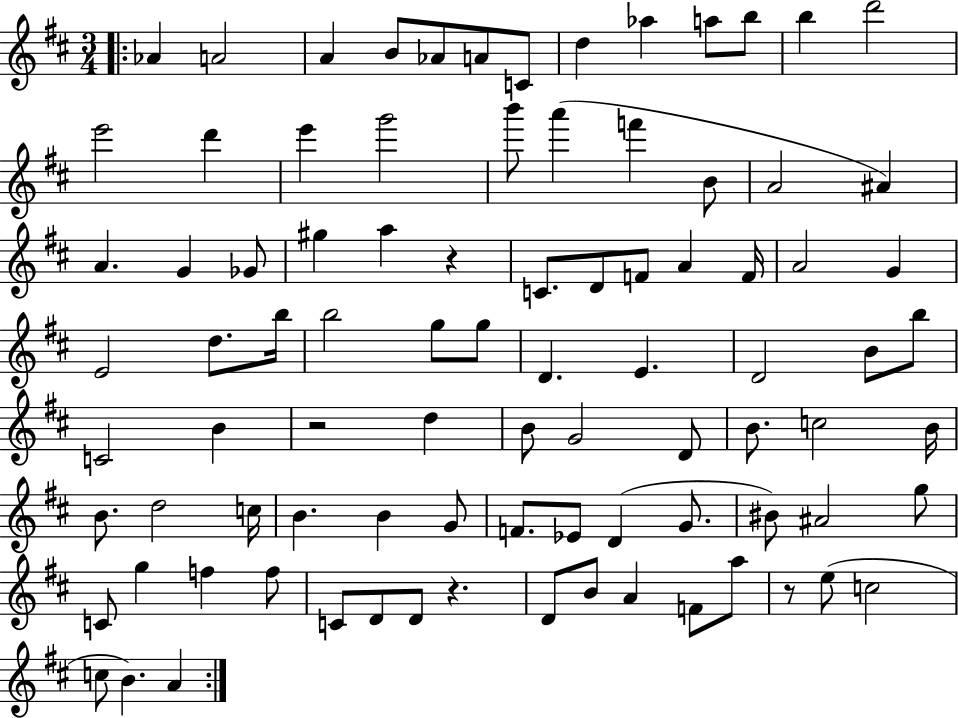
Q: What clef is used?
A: treble